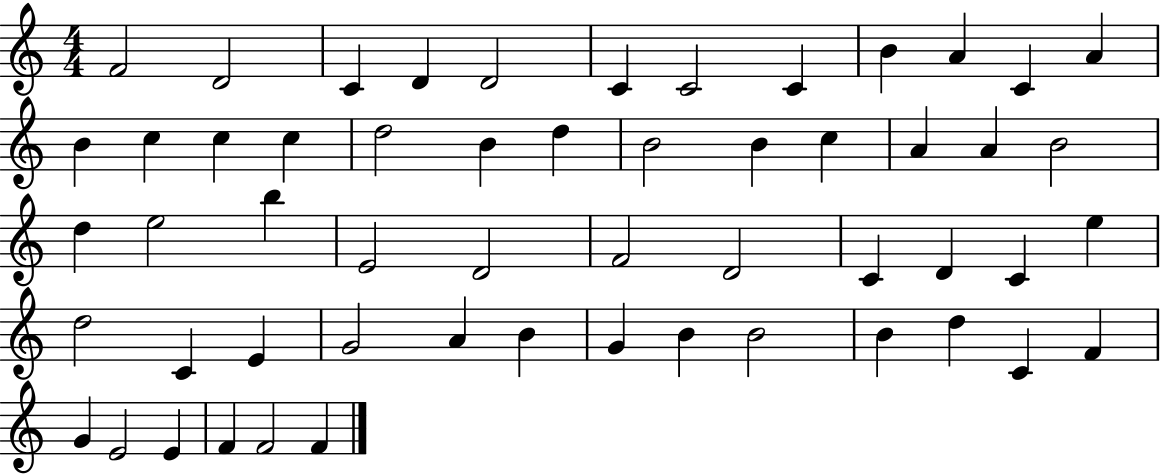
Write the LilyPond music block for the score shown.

{
  \clef treble
  \numericTimeSignature
  \time 4/4
  \key c \major
  f'2 d'2 | c'4 d'4 d'2 | c'4 c'2 c'4 | b'4 a'4 c'4 a'4 | \break b'4 c''4 c''4 c''4 | d''2 b'4 d''4 | b'2 b'4 c''4 | a'4 a'4 b'2 | \break d''4 e''2 b''4 | e'2 d'2 | f'2 d'2 | c'4 d'4 c'4 e''4 | \break d''2 c'4 e'4 | g'2 a'4 b'4 | g'4 b'4 b'2 | b'4 d''4 c'4 f'4 | \break g'4 e'2 e'4 | f'4 f'2 f'4 | \bar "|."
}